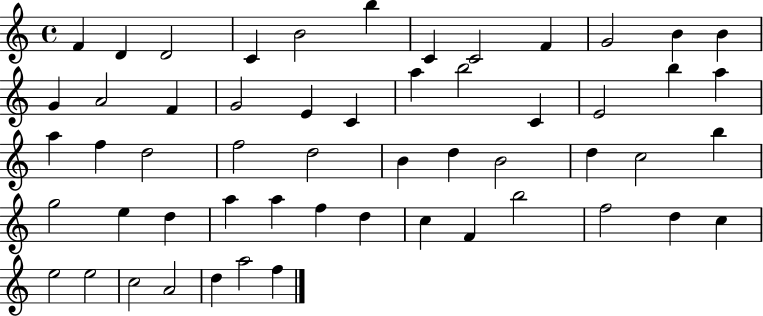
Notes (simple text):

F4/q D4/q D4/h C4/q B4/h B5/q C4/q C4/h F4/q G4/h B4/q B4/q G4/q A4/h F4/q G4/h E4/q C4/q A5/q B5/h C4/q E4/h B5/q A5/q A5/q F5/q D5/h F5/h D5/h B4/q D5/q B4/h D5/q C5/h B5/q G5/h E5/q D5/q A5/q A5/q F5/q D5/q C5/q F4/q B5/h F5/h D5/q C5/q E5/h E5/h C5/h A4/h D5/q A5/h F5/q